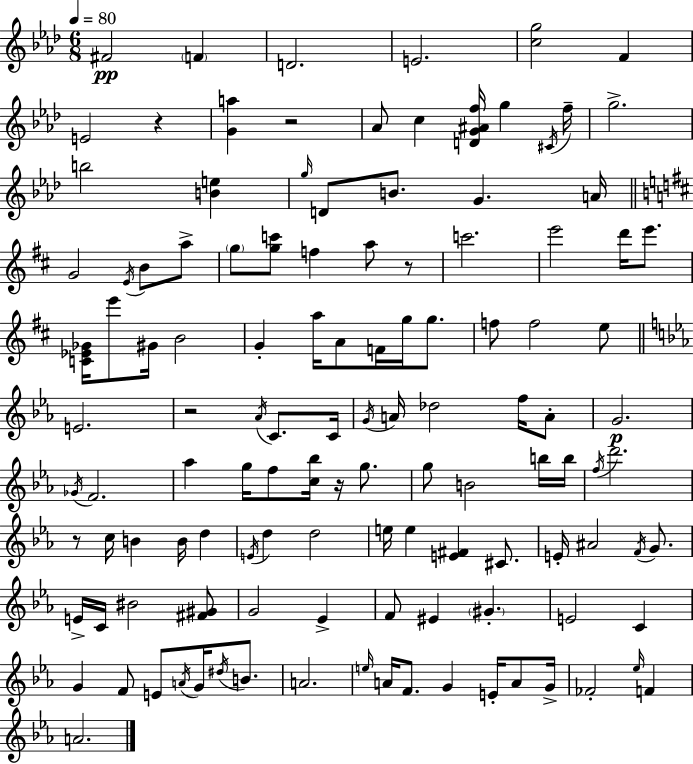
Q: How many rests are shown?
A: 6